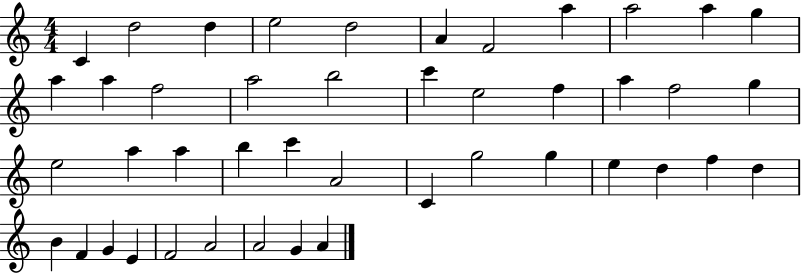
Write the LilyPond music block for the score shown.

{
  \clef treble
  \numericTimeSignature
  \time 4/4
  \key c \major
  c'4 d''2 d''4 | e''2 d''2 | a'4 f'2 a''4 | a''2 a''4 g''4 | \break a''4 a''4 f''2 | a''2 b''2 | c'''4 e''2 f''4 | a''4 f''2 g''4 | \break e''2 a''4 a''4 | b''4 c'''4 a'2 | c'4 g''2 g''4 | e''4 d''4 f''4 d''4 | \break b'4 f'4 g'4 e'4 | f'2 a'2 | a'2 g'4 a'4 | \bar "|."
}